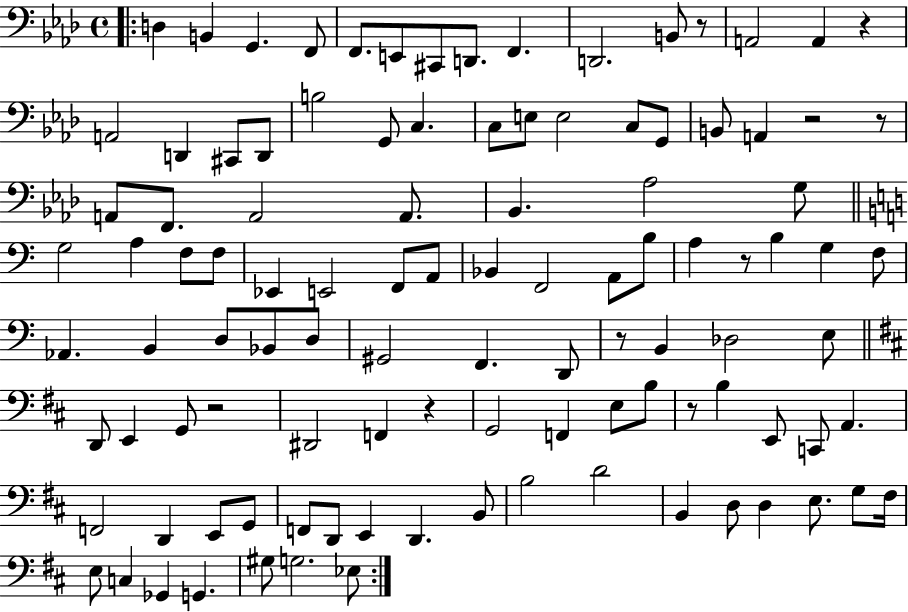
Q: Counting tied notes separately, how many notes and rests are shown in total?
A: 107